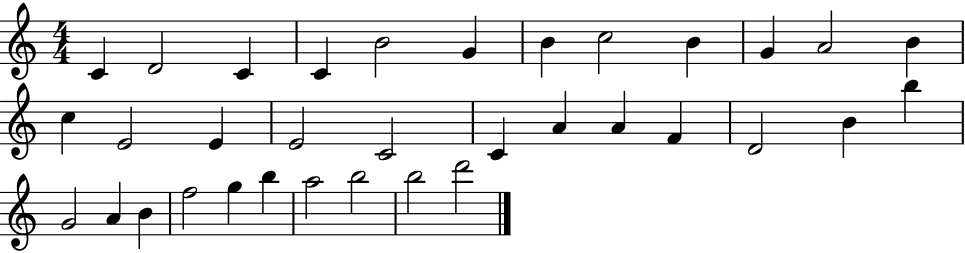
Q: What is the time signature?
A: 4/4